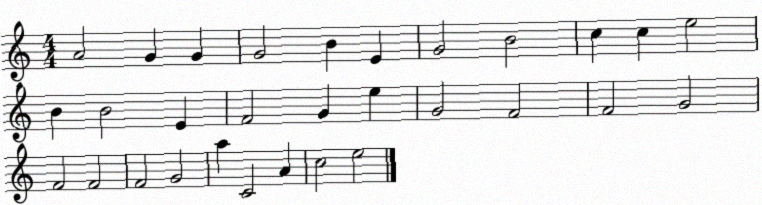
X:1
T:
M:4/4
L:1/8
K:C
A4 G2 G2 | G4 B2 E2 | G4 B4 | c2 c2 e4 |
B2 B4 E2 | F4 G2 e2 | G4 F4 | F4 G4 |
F4 F4 | F4 G4 | a2 C4 A2 | c4 e4 |]